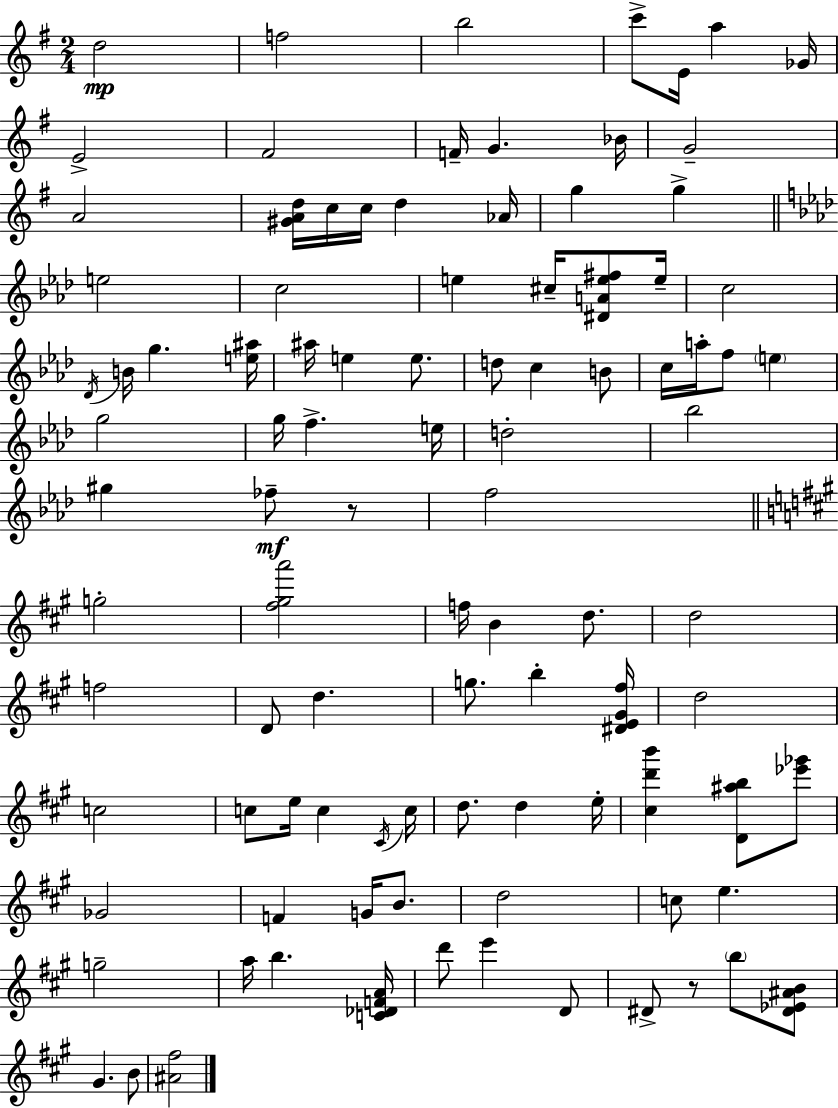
{
  \clef treble
  \numericTimeSignature
  \time 2/4
  \key g \major
  d''2\mp | f''2 | b''2 | c'''8-> e'16 a''4 ges'16 | \break e'2-> | fis'2 | f'16-- g'4. bes'16 | g'2-- | \break a'2 | <gis' a' d''>16 c''16 c''16 d''4 aes'16 | g''4 g''4-> | \bar "||" \break \key f \minor e''2 | c''2 | e''4 cis''16-- <dis' a' e'' fis''>8 e''16-- | c''2 | \break \acciaccatura { des'16 } b'16 g''4. <e'' ais''>16 | ais''16 e''4 e''8. | d''8 c''4 b'8 | c''16 a''16-. f''8 \parenthesize e''4 | \break g''2 | g''16 f''4.-> e''16 | d''2-. | bes''2 | \break gis''4 fes''8--\mf r8 | f''2 | \bar "||" \break \key a \major g''2-. | <fis'' gis'' a'''>2 | f''16 b'4 d''8. | d''2 | \break f''2 | d'8 d''4. | g''8. b''4-. <dis' e' gis' fis''>16 | d''2 | \break c''2 | c''8 e''16 c''4 \acciaccatura { cis'16 } c''16 | d''8. d''4 e''16-. | <cis'' d''' b'''>4 <d' ais'' b''>8 <ees''' ges'''>8 | \break ges'2 | f'4 g'16 b'8. | d''2 | c''8 e''4. | \break g''2-- | a''16 b''4. <c' des' f' a'>16 | d'''8 e'''4 d'8 | dis'8-> r8 \parenthesize b''8 <dis' ees' ais' b'>8 | \break gis'4. b'8 | <ais' fis''>2 | \bar "|."
}